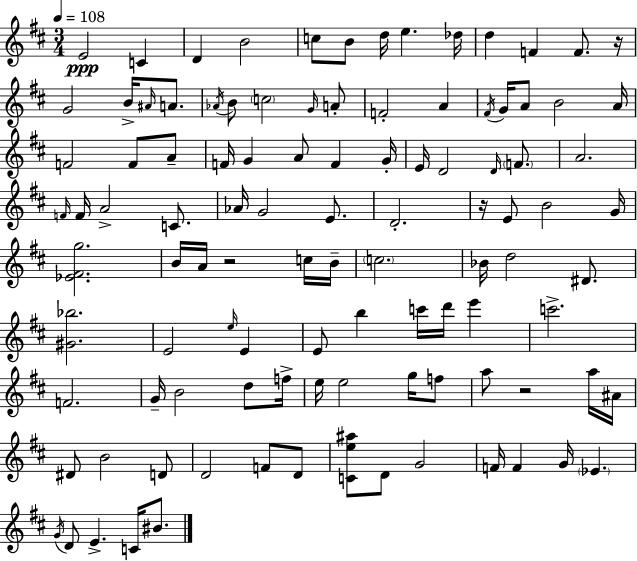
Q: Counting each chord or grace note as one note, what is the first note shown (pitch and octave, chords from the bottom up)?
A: E4